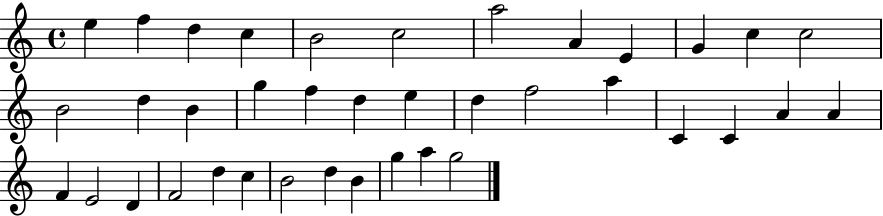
{
  \clef treble
  \time 4/4
  \defaultTimeSignature
  \key c \major
  e''4 f''4 d''4 c''4 | b'2 c''2 | a''2 a'4 e'4 | g'4 c''4 c''2 | \break b'2 d''4 b'4 | g''4 f''4 d''4 e''4 | d''4 f''2 a''4 | c'4 c'4 a'4 a'4 | \break f'4 e'2 d'4 | f'2 d''4 c''4 | b'2 d''4 b'4 | g''4 a''4 g''2 | \break \bar "|."
}